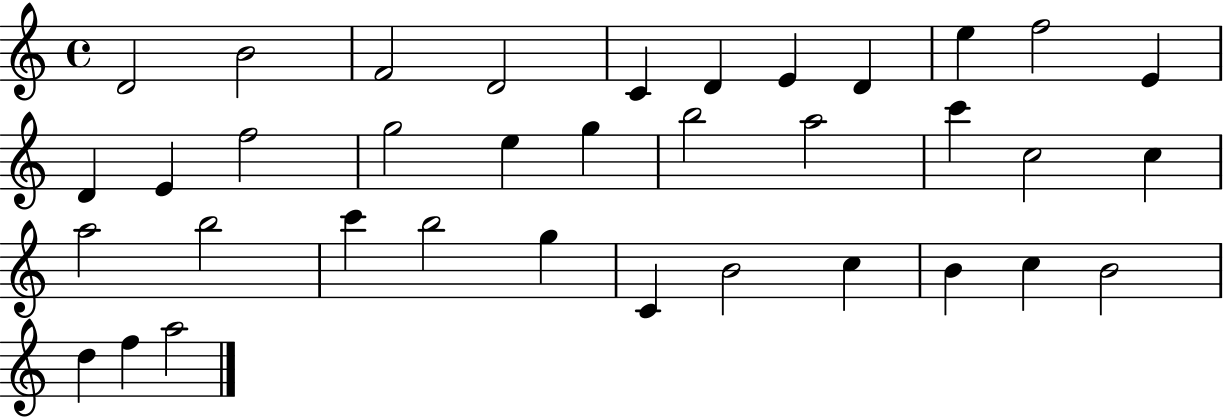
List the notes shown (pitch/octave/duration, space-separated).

D4/h B4/h F4/h D4/h C4/q D4/q E4/q D4/q E5/q F5/h E4/q D4/q E4/q F5/h G5/h E5/q G5/q B5/h A5/h C6/q C5/h C5/q A5/h B5/h C6/q B5/h G5/q C4/q B4/h C5/q B4/q C5/q B4/h D5/q F5/q A5/h